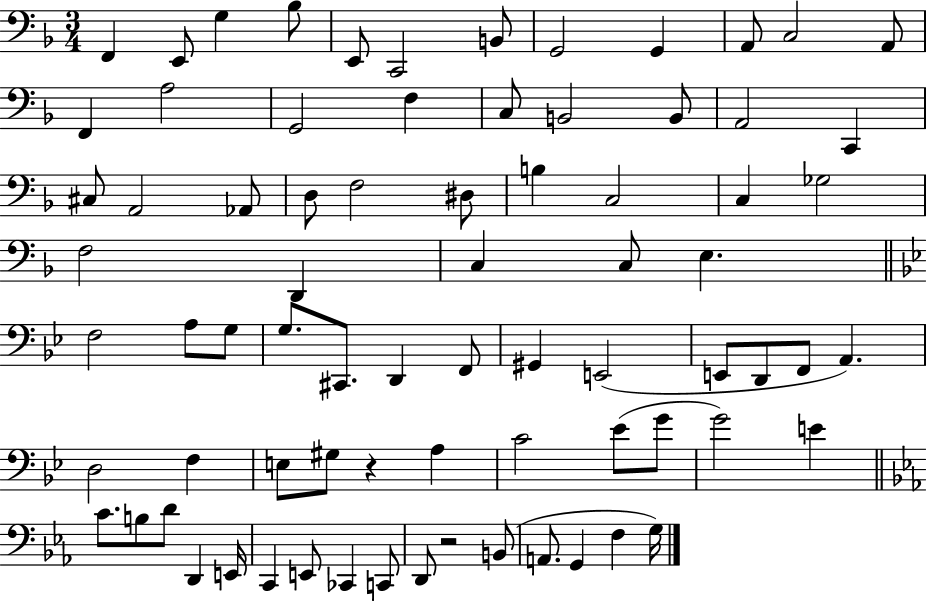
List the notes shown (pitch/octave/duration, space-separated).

F2/q E2/e G3/q Bb3/e E2/e C2/h B2/e G2/h G2/q A2/e C3/h A2/e F2/q A3/h G2/h F3/q C3/e B2/h B2/e A2/h C2/q C#3/e A2/h Ab2/e D3/e F3/h D#3/e B3/q C3/h C3/q Gb3/h F3/h D2/q C3/q C3/e E3/q. F3/h A3/e G3/e G3/e. C#2/e. D2/q F2/e G#2/q E2/h E2/e D2/e F2/e A2/q. D3/h F3/q E3/e G#3/e R/q A3/q C4/h Eb4/e G4/e G4/h E4/q C4/e. B3/e D4/e D2/q E2/s C2/q E2/e Cb2/q C2/e D2/e R/h B2/e A2/e. G2/q F3/q G3/s